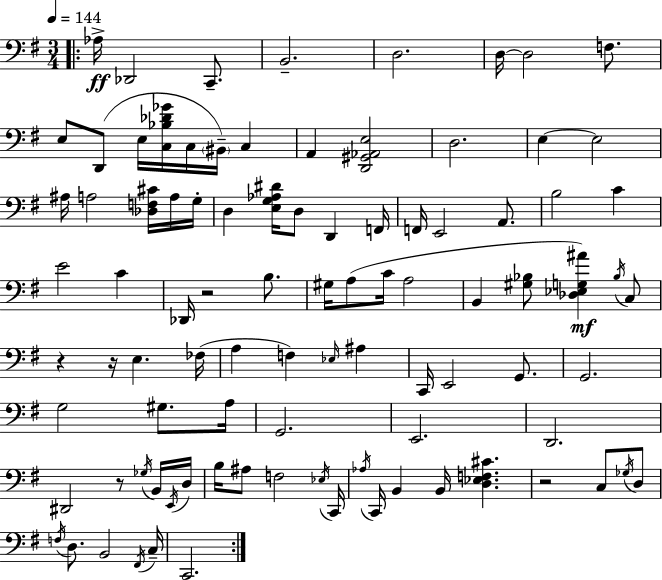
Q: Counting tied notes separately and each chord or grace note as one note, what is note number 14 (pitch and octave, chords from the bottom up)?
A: B#2